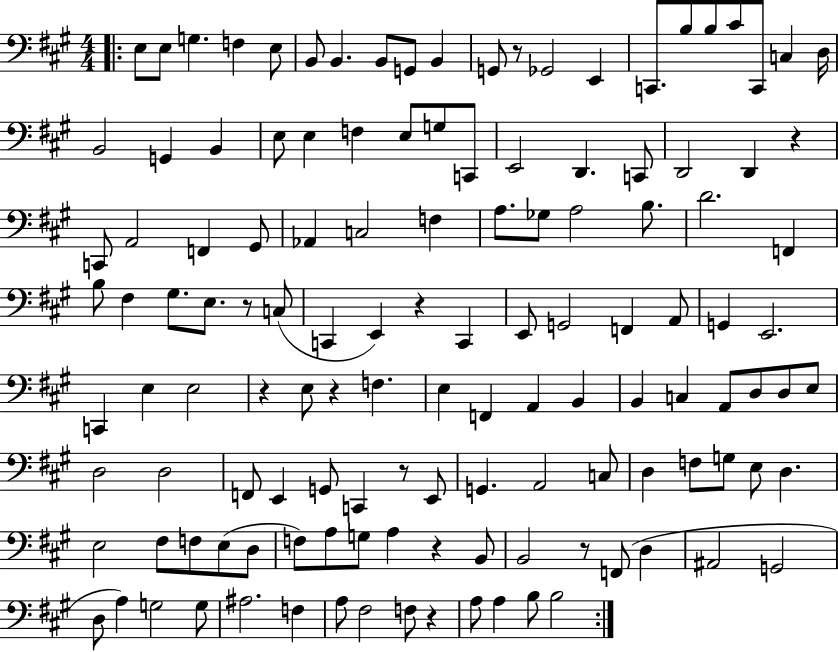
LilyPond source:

{
  \clef bass
  \numericTimeSignature
  \time 4/4
  \key a \major
  \repeat volta 2 { \bar ".|:" e8 e8 g4. f4 e8 | b,8 b,4. b,8 g,8 b,4 | g,8 r8 ges,2 e,4 | c,8. b8 b8 cis'8 c,8 c4 d16 | \break b,2 g,4 b,4 | e8 e4 f4 e8 g8 c,8 | e,2 d,4. c,8 | d,2 d,4 r4 | \break c,8 a,2 f,4 gis,8 | aes,4 c2 f4 | a8. ges8 a2 b8. | d'2. f,4 | \break b8 fis4 gis8. e8. r8 c8( | c,4 e,4) r4 c,4 | e,8 g,2 f,4 a,8 | g,4 e,2. | \break c,4 e4 e2 | r4 e8 r4 f4. | e4 f,4 a,4 b,4 | b,4 c4 a,8 d8 d8 e8 | \break d2 d2 | f,8 e,4 g,8 c,4 r8 e,8 | g,4. a,2 c8 | d4 f8 g8 e8 d4. | \break e2 fis8 f8 e8( d8 | f8) a8 g8 a4 r4 b,8 | b,2 r8 f,8( d4 | ais,2 g,2 | \break d8 a4) g2 g8 | ais2. f4 | a8 fis2 f8 r4 | a8 a4 b8 b2 | \break }
}